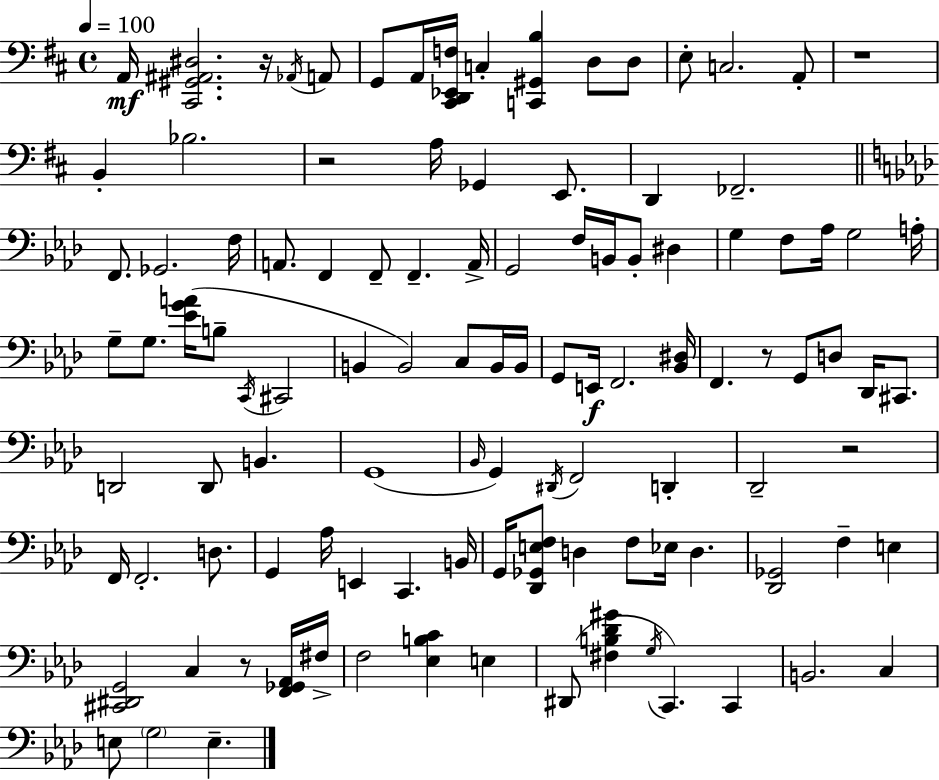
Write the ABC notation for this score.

X:1
T:
M:C
L:1/8
Q:1/4=100
K:D clef=bass
!mf!A,,/2 [C,,^G,,^A,,^D,]6 z/2 {/_A,,/2} =A,, | G,, A,,/2 [C,,D,,_E,,=F,]/2 .=C,2 [=C,,^G,,B,]2 D, D, | .E, =C,6 .A,, | z8 |
.B,,2 _B,6 | z4 A,/2 _G,,2 E,,3/2 | D,,2 !tenuto!_F,,6 ||
K:Fm clef=bass
F,,3/2 _G,,6 F,/2 | =A,,3/2 F,,2 !tenuto!F,, !tenuto!F,,3 !accent!=A,,/2 | G,,4 F,/2 =B,,/2 .=B,, ^D,2 | G,2 F, A,/2 G,4 .=A,/2 |
!tenuto!G, G,3/2 ([EG=A]/2 !tenuto!=B, {/C,,/2} ^C,,4 | =B,,2 =B,,4) C, =B,,/2 =B,,/2 | G,, !f!=E,,/2 F,,6 [B,,^D,]/2 | F,,3 z G,, =D, _D,,/2 ^C,,3/2 |
=D,,4 =D,, =B,,3 | (G,,8 | {B,,/2} G,,2) {/^D,,/2} F,,4 .=D,,2 | !tenuto!D,,4 z4 |
F,,/2 .F,,6 =D,3/2 | G,,2 A,/2 =E,,2 C,,3 =B,,/2 | G,,/2 [D,,_G,,=E,F,] =D,2 F, _E,/2 =D,3 | [D,,_G,,]4 !tenuto!F,2 =E,2 |
[^C,,^D,,G,,]4 =C,2 z [F,,_G,,A,,]/2 !accent!^F,/2 | F,4 [E,=B,C]2 =E,2 | (^D,, [^F,=B,_D^G]2 {/=G,/2} C,,3) C,,2 | =B,,6 C,2 |
=E, G,4 !tenuto!=E,3 |]